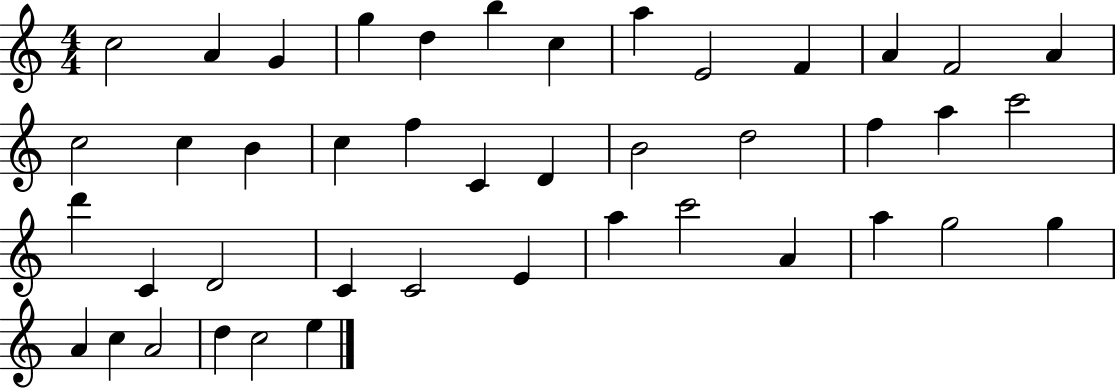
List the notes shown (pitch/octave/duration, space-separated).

C5/h A4/q G4/q G5/q D5/q B5/q C5/q A5/q E4/h F4/q A4/q F4/h A4/q C5/h C5/q B4/q C5/q F5/q C4/q D4/q B4/h D5/h F5/q A5/q C6/h D6/q C4/q D4/h C4/q C4/h E4/q A5/q C6/h A4/q A5/q G5/h G5/q A4/q C5/q A4/h D5/q C5/h E5/q